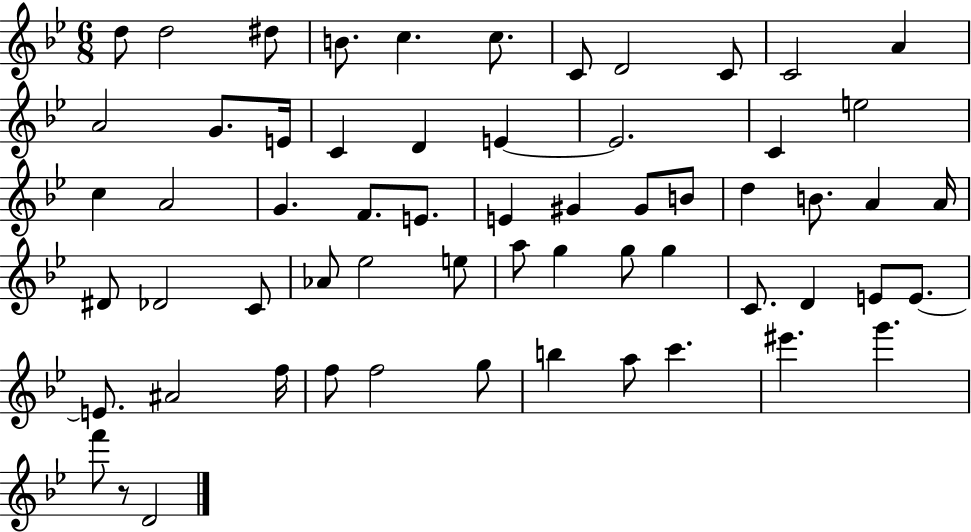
D5/e D5/h D#5/e B4/e. C5/q. C5/e. C4/e D4/h C4/e C4/h A4/q A4/h G4/e. E4/s C4/q D4/q E4/q E4/h. C4/q E5/h C5/q A4/h G4/q. F4/e. E4/e. E4/q G#4/q G#4/e B4/e D5/q B4/e. A4/q A4/s D#4/e Db4/h C4/e Ab4/e Eb5/h E5/e A5/e G5/q G5/e G5/q C4/e. D4/q E4/e E4/e. E4/e. A#4/h F5/s F5/e F5/h G5/e B5/q A5/e C6/q. E#6/q. G6/q. F6/e R/e D4/h